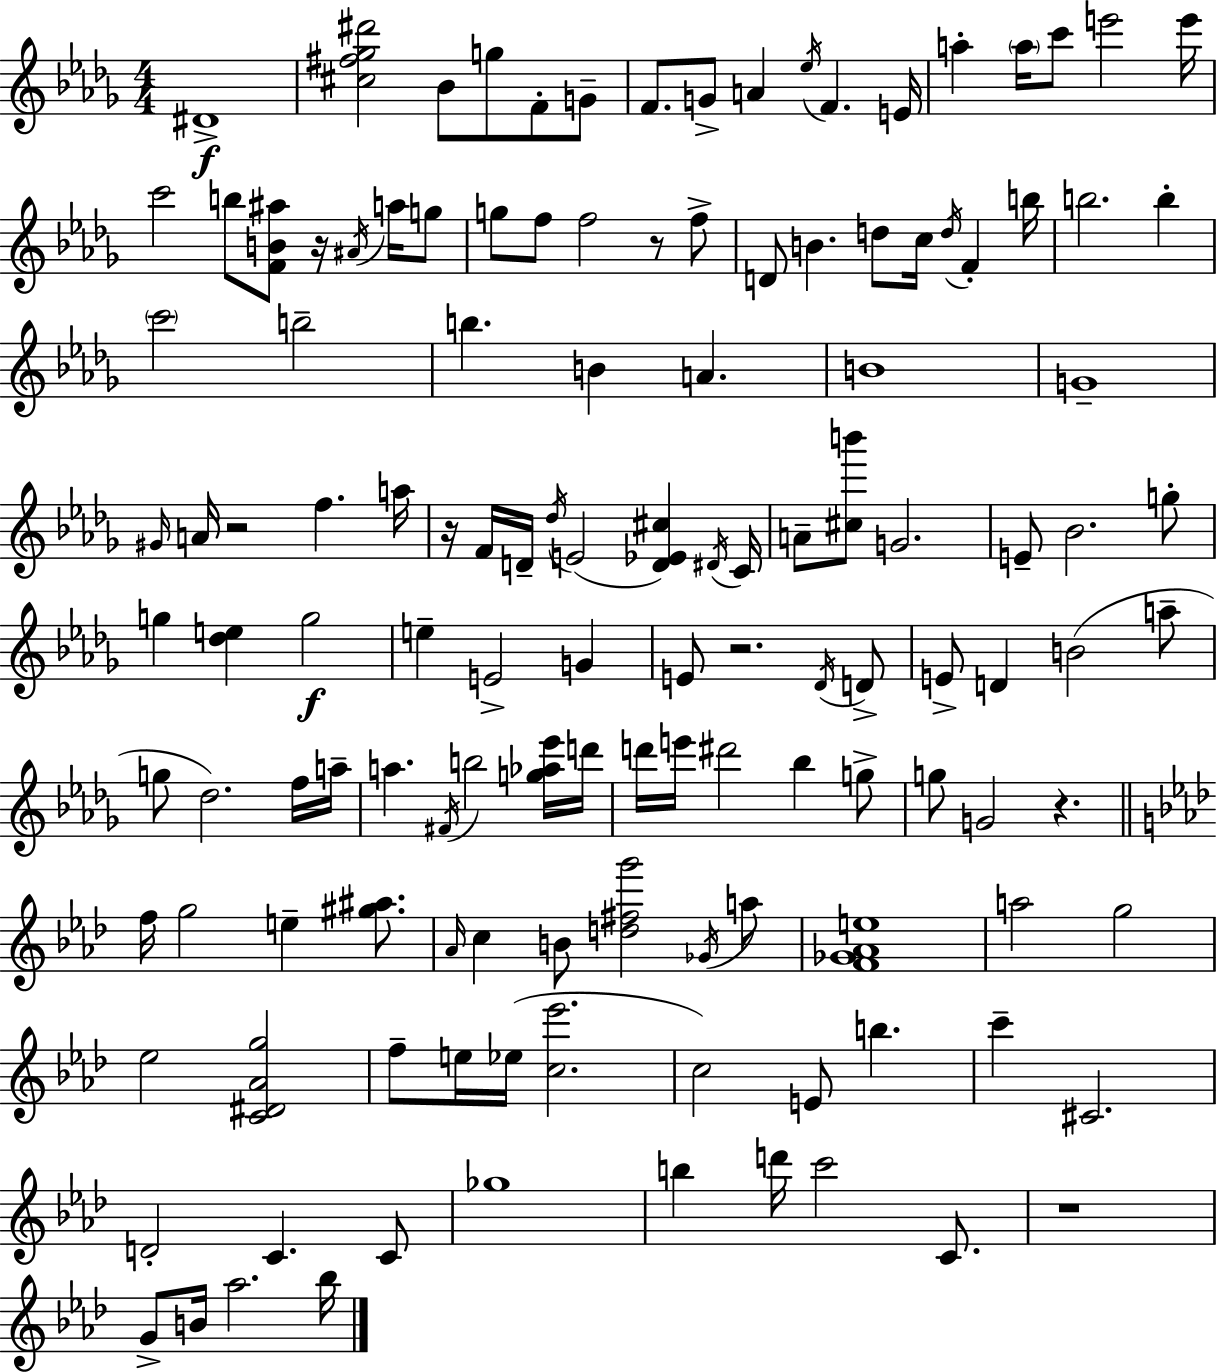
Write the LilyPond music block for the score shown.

{
  \clef treble
  \numericTimeSignature
  \time 4/4
  \key bes \minor
  dis'1->\f | <cis'' fis'' ges'' dis'''>2 bes'8 g''8 f'8-. g'8-- | f'8. g'8-> a'4 \acciaccatura { ees''16 } f'4. e'16 | a''4-. \parenthesize a''16 c'''8 e'''2 e'''16 | \break c'''2 b''8 <f' b' ais''>8 r16 \acciaccatura { ais'16 } a''16 g''8 | g''8 f''8 f''2 r8 f''8-> | d'8 b'4. d''8 c''16 \acciaccatura { d''16 } f'4-. b''16 | b''2. b''4-. | \break \parenthesize c'''2 b''2-- | b''4. b'4 a'4. | b'1 | g'1-- | \break \grace { gis'16 } a'16 r2 f''4. a''16 | r16 f'16 d'16-- \acciaccatura { des''16 }( e'2 <d' ees' cis''>4) \acciaccatura { dis'16 } c'16 | a'8-- <cis'' b'''>8 g'2. | e'8-- bes'2. g''8-. | \break g''4 <des'' e''>4 g''2\f | e''4-- e'2-> g'4 | e'8 r2. \acciaccatura { des'16 } d'8-> | e'8-> d'4 b'2( a''8-- | \break g''8 des''2.) f''16 a''16-- | a''4. \acciaccatura { fis'16 } b''2 <g'' aes'' ees'''>16 d'''16 | d'''16 e'''16 dis'''2 bes''4 g''8-> | g''8 g'2 r4. | \break \bar "||" \break \key aes \major f''16 g''2 e''4-- <gis'' ais''>8. | \grace { aes'16 } c''4 b'8 <d'' fis'' g'''>2 \acciaccatura { ges'16 } a''8 | <f' ges' aes' e''>1 | a''2 g''2 | \break ees''2 <c' dis' aes' g''>2 | f''8-- e''16 ees''16( <c'' ees'''>2. | c''2) e'8 b''4. | c'''4-- cis'2. | \break d'2-. c'4. c'8 | ges''1 | b''4 d'''16 c'''2 c'8. | r1 | \break g'8-> b'16 aes''2. bes''16 | \bar "|."
}